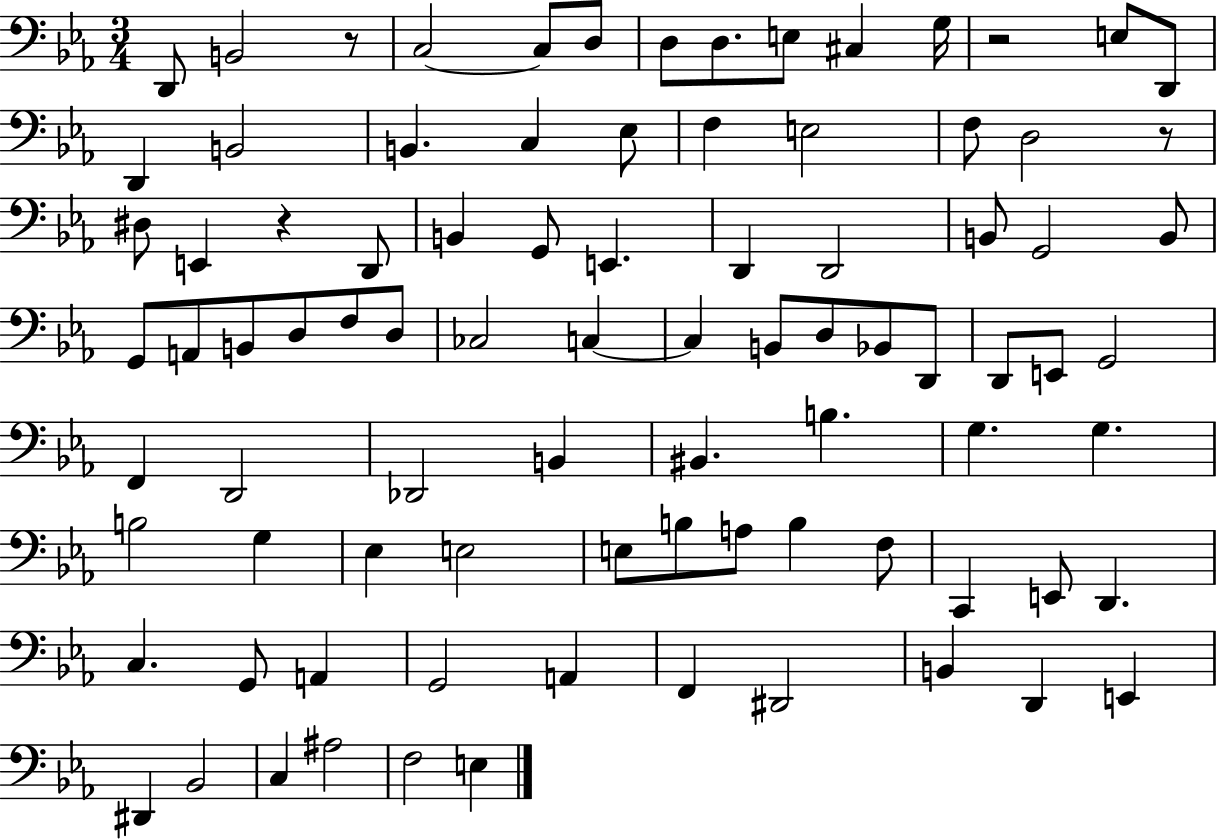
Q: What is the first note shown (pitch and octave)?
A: D2